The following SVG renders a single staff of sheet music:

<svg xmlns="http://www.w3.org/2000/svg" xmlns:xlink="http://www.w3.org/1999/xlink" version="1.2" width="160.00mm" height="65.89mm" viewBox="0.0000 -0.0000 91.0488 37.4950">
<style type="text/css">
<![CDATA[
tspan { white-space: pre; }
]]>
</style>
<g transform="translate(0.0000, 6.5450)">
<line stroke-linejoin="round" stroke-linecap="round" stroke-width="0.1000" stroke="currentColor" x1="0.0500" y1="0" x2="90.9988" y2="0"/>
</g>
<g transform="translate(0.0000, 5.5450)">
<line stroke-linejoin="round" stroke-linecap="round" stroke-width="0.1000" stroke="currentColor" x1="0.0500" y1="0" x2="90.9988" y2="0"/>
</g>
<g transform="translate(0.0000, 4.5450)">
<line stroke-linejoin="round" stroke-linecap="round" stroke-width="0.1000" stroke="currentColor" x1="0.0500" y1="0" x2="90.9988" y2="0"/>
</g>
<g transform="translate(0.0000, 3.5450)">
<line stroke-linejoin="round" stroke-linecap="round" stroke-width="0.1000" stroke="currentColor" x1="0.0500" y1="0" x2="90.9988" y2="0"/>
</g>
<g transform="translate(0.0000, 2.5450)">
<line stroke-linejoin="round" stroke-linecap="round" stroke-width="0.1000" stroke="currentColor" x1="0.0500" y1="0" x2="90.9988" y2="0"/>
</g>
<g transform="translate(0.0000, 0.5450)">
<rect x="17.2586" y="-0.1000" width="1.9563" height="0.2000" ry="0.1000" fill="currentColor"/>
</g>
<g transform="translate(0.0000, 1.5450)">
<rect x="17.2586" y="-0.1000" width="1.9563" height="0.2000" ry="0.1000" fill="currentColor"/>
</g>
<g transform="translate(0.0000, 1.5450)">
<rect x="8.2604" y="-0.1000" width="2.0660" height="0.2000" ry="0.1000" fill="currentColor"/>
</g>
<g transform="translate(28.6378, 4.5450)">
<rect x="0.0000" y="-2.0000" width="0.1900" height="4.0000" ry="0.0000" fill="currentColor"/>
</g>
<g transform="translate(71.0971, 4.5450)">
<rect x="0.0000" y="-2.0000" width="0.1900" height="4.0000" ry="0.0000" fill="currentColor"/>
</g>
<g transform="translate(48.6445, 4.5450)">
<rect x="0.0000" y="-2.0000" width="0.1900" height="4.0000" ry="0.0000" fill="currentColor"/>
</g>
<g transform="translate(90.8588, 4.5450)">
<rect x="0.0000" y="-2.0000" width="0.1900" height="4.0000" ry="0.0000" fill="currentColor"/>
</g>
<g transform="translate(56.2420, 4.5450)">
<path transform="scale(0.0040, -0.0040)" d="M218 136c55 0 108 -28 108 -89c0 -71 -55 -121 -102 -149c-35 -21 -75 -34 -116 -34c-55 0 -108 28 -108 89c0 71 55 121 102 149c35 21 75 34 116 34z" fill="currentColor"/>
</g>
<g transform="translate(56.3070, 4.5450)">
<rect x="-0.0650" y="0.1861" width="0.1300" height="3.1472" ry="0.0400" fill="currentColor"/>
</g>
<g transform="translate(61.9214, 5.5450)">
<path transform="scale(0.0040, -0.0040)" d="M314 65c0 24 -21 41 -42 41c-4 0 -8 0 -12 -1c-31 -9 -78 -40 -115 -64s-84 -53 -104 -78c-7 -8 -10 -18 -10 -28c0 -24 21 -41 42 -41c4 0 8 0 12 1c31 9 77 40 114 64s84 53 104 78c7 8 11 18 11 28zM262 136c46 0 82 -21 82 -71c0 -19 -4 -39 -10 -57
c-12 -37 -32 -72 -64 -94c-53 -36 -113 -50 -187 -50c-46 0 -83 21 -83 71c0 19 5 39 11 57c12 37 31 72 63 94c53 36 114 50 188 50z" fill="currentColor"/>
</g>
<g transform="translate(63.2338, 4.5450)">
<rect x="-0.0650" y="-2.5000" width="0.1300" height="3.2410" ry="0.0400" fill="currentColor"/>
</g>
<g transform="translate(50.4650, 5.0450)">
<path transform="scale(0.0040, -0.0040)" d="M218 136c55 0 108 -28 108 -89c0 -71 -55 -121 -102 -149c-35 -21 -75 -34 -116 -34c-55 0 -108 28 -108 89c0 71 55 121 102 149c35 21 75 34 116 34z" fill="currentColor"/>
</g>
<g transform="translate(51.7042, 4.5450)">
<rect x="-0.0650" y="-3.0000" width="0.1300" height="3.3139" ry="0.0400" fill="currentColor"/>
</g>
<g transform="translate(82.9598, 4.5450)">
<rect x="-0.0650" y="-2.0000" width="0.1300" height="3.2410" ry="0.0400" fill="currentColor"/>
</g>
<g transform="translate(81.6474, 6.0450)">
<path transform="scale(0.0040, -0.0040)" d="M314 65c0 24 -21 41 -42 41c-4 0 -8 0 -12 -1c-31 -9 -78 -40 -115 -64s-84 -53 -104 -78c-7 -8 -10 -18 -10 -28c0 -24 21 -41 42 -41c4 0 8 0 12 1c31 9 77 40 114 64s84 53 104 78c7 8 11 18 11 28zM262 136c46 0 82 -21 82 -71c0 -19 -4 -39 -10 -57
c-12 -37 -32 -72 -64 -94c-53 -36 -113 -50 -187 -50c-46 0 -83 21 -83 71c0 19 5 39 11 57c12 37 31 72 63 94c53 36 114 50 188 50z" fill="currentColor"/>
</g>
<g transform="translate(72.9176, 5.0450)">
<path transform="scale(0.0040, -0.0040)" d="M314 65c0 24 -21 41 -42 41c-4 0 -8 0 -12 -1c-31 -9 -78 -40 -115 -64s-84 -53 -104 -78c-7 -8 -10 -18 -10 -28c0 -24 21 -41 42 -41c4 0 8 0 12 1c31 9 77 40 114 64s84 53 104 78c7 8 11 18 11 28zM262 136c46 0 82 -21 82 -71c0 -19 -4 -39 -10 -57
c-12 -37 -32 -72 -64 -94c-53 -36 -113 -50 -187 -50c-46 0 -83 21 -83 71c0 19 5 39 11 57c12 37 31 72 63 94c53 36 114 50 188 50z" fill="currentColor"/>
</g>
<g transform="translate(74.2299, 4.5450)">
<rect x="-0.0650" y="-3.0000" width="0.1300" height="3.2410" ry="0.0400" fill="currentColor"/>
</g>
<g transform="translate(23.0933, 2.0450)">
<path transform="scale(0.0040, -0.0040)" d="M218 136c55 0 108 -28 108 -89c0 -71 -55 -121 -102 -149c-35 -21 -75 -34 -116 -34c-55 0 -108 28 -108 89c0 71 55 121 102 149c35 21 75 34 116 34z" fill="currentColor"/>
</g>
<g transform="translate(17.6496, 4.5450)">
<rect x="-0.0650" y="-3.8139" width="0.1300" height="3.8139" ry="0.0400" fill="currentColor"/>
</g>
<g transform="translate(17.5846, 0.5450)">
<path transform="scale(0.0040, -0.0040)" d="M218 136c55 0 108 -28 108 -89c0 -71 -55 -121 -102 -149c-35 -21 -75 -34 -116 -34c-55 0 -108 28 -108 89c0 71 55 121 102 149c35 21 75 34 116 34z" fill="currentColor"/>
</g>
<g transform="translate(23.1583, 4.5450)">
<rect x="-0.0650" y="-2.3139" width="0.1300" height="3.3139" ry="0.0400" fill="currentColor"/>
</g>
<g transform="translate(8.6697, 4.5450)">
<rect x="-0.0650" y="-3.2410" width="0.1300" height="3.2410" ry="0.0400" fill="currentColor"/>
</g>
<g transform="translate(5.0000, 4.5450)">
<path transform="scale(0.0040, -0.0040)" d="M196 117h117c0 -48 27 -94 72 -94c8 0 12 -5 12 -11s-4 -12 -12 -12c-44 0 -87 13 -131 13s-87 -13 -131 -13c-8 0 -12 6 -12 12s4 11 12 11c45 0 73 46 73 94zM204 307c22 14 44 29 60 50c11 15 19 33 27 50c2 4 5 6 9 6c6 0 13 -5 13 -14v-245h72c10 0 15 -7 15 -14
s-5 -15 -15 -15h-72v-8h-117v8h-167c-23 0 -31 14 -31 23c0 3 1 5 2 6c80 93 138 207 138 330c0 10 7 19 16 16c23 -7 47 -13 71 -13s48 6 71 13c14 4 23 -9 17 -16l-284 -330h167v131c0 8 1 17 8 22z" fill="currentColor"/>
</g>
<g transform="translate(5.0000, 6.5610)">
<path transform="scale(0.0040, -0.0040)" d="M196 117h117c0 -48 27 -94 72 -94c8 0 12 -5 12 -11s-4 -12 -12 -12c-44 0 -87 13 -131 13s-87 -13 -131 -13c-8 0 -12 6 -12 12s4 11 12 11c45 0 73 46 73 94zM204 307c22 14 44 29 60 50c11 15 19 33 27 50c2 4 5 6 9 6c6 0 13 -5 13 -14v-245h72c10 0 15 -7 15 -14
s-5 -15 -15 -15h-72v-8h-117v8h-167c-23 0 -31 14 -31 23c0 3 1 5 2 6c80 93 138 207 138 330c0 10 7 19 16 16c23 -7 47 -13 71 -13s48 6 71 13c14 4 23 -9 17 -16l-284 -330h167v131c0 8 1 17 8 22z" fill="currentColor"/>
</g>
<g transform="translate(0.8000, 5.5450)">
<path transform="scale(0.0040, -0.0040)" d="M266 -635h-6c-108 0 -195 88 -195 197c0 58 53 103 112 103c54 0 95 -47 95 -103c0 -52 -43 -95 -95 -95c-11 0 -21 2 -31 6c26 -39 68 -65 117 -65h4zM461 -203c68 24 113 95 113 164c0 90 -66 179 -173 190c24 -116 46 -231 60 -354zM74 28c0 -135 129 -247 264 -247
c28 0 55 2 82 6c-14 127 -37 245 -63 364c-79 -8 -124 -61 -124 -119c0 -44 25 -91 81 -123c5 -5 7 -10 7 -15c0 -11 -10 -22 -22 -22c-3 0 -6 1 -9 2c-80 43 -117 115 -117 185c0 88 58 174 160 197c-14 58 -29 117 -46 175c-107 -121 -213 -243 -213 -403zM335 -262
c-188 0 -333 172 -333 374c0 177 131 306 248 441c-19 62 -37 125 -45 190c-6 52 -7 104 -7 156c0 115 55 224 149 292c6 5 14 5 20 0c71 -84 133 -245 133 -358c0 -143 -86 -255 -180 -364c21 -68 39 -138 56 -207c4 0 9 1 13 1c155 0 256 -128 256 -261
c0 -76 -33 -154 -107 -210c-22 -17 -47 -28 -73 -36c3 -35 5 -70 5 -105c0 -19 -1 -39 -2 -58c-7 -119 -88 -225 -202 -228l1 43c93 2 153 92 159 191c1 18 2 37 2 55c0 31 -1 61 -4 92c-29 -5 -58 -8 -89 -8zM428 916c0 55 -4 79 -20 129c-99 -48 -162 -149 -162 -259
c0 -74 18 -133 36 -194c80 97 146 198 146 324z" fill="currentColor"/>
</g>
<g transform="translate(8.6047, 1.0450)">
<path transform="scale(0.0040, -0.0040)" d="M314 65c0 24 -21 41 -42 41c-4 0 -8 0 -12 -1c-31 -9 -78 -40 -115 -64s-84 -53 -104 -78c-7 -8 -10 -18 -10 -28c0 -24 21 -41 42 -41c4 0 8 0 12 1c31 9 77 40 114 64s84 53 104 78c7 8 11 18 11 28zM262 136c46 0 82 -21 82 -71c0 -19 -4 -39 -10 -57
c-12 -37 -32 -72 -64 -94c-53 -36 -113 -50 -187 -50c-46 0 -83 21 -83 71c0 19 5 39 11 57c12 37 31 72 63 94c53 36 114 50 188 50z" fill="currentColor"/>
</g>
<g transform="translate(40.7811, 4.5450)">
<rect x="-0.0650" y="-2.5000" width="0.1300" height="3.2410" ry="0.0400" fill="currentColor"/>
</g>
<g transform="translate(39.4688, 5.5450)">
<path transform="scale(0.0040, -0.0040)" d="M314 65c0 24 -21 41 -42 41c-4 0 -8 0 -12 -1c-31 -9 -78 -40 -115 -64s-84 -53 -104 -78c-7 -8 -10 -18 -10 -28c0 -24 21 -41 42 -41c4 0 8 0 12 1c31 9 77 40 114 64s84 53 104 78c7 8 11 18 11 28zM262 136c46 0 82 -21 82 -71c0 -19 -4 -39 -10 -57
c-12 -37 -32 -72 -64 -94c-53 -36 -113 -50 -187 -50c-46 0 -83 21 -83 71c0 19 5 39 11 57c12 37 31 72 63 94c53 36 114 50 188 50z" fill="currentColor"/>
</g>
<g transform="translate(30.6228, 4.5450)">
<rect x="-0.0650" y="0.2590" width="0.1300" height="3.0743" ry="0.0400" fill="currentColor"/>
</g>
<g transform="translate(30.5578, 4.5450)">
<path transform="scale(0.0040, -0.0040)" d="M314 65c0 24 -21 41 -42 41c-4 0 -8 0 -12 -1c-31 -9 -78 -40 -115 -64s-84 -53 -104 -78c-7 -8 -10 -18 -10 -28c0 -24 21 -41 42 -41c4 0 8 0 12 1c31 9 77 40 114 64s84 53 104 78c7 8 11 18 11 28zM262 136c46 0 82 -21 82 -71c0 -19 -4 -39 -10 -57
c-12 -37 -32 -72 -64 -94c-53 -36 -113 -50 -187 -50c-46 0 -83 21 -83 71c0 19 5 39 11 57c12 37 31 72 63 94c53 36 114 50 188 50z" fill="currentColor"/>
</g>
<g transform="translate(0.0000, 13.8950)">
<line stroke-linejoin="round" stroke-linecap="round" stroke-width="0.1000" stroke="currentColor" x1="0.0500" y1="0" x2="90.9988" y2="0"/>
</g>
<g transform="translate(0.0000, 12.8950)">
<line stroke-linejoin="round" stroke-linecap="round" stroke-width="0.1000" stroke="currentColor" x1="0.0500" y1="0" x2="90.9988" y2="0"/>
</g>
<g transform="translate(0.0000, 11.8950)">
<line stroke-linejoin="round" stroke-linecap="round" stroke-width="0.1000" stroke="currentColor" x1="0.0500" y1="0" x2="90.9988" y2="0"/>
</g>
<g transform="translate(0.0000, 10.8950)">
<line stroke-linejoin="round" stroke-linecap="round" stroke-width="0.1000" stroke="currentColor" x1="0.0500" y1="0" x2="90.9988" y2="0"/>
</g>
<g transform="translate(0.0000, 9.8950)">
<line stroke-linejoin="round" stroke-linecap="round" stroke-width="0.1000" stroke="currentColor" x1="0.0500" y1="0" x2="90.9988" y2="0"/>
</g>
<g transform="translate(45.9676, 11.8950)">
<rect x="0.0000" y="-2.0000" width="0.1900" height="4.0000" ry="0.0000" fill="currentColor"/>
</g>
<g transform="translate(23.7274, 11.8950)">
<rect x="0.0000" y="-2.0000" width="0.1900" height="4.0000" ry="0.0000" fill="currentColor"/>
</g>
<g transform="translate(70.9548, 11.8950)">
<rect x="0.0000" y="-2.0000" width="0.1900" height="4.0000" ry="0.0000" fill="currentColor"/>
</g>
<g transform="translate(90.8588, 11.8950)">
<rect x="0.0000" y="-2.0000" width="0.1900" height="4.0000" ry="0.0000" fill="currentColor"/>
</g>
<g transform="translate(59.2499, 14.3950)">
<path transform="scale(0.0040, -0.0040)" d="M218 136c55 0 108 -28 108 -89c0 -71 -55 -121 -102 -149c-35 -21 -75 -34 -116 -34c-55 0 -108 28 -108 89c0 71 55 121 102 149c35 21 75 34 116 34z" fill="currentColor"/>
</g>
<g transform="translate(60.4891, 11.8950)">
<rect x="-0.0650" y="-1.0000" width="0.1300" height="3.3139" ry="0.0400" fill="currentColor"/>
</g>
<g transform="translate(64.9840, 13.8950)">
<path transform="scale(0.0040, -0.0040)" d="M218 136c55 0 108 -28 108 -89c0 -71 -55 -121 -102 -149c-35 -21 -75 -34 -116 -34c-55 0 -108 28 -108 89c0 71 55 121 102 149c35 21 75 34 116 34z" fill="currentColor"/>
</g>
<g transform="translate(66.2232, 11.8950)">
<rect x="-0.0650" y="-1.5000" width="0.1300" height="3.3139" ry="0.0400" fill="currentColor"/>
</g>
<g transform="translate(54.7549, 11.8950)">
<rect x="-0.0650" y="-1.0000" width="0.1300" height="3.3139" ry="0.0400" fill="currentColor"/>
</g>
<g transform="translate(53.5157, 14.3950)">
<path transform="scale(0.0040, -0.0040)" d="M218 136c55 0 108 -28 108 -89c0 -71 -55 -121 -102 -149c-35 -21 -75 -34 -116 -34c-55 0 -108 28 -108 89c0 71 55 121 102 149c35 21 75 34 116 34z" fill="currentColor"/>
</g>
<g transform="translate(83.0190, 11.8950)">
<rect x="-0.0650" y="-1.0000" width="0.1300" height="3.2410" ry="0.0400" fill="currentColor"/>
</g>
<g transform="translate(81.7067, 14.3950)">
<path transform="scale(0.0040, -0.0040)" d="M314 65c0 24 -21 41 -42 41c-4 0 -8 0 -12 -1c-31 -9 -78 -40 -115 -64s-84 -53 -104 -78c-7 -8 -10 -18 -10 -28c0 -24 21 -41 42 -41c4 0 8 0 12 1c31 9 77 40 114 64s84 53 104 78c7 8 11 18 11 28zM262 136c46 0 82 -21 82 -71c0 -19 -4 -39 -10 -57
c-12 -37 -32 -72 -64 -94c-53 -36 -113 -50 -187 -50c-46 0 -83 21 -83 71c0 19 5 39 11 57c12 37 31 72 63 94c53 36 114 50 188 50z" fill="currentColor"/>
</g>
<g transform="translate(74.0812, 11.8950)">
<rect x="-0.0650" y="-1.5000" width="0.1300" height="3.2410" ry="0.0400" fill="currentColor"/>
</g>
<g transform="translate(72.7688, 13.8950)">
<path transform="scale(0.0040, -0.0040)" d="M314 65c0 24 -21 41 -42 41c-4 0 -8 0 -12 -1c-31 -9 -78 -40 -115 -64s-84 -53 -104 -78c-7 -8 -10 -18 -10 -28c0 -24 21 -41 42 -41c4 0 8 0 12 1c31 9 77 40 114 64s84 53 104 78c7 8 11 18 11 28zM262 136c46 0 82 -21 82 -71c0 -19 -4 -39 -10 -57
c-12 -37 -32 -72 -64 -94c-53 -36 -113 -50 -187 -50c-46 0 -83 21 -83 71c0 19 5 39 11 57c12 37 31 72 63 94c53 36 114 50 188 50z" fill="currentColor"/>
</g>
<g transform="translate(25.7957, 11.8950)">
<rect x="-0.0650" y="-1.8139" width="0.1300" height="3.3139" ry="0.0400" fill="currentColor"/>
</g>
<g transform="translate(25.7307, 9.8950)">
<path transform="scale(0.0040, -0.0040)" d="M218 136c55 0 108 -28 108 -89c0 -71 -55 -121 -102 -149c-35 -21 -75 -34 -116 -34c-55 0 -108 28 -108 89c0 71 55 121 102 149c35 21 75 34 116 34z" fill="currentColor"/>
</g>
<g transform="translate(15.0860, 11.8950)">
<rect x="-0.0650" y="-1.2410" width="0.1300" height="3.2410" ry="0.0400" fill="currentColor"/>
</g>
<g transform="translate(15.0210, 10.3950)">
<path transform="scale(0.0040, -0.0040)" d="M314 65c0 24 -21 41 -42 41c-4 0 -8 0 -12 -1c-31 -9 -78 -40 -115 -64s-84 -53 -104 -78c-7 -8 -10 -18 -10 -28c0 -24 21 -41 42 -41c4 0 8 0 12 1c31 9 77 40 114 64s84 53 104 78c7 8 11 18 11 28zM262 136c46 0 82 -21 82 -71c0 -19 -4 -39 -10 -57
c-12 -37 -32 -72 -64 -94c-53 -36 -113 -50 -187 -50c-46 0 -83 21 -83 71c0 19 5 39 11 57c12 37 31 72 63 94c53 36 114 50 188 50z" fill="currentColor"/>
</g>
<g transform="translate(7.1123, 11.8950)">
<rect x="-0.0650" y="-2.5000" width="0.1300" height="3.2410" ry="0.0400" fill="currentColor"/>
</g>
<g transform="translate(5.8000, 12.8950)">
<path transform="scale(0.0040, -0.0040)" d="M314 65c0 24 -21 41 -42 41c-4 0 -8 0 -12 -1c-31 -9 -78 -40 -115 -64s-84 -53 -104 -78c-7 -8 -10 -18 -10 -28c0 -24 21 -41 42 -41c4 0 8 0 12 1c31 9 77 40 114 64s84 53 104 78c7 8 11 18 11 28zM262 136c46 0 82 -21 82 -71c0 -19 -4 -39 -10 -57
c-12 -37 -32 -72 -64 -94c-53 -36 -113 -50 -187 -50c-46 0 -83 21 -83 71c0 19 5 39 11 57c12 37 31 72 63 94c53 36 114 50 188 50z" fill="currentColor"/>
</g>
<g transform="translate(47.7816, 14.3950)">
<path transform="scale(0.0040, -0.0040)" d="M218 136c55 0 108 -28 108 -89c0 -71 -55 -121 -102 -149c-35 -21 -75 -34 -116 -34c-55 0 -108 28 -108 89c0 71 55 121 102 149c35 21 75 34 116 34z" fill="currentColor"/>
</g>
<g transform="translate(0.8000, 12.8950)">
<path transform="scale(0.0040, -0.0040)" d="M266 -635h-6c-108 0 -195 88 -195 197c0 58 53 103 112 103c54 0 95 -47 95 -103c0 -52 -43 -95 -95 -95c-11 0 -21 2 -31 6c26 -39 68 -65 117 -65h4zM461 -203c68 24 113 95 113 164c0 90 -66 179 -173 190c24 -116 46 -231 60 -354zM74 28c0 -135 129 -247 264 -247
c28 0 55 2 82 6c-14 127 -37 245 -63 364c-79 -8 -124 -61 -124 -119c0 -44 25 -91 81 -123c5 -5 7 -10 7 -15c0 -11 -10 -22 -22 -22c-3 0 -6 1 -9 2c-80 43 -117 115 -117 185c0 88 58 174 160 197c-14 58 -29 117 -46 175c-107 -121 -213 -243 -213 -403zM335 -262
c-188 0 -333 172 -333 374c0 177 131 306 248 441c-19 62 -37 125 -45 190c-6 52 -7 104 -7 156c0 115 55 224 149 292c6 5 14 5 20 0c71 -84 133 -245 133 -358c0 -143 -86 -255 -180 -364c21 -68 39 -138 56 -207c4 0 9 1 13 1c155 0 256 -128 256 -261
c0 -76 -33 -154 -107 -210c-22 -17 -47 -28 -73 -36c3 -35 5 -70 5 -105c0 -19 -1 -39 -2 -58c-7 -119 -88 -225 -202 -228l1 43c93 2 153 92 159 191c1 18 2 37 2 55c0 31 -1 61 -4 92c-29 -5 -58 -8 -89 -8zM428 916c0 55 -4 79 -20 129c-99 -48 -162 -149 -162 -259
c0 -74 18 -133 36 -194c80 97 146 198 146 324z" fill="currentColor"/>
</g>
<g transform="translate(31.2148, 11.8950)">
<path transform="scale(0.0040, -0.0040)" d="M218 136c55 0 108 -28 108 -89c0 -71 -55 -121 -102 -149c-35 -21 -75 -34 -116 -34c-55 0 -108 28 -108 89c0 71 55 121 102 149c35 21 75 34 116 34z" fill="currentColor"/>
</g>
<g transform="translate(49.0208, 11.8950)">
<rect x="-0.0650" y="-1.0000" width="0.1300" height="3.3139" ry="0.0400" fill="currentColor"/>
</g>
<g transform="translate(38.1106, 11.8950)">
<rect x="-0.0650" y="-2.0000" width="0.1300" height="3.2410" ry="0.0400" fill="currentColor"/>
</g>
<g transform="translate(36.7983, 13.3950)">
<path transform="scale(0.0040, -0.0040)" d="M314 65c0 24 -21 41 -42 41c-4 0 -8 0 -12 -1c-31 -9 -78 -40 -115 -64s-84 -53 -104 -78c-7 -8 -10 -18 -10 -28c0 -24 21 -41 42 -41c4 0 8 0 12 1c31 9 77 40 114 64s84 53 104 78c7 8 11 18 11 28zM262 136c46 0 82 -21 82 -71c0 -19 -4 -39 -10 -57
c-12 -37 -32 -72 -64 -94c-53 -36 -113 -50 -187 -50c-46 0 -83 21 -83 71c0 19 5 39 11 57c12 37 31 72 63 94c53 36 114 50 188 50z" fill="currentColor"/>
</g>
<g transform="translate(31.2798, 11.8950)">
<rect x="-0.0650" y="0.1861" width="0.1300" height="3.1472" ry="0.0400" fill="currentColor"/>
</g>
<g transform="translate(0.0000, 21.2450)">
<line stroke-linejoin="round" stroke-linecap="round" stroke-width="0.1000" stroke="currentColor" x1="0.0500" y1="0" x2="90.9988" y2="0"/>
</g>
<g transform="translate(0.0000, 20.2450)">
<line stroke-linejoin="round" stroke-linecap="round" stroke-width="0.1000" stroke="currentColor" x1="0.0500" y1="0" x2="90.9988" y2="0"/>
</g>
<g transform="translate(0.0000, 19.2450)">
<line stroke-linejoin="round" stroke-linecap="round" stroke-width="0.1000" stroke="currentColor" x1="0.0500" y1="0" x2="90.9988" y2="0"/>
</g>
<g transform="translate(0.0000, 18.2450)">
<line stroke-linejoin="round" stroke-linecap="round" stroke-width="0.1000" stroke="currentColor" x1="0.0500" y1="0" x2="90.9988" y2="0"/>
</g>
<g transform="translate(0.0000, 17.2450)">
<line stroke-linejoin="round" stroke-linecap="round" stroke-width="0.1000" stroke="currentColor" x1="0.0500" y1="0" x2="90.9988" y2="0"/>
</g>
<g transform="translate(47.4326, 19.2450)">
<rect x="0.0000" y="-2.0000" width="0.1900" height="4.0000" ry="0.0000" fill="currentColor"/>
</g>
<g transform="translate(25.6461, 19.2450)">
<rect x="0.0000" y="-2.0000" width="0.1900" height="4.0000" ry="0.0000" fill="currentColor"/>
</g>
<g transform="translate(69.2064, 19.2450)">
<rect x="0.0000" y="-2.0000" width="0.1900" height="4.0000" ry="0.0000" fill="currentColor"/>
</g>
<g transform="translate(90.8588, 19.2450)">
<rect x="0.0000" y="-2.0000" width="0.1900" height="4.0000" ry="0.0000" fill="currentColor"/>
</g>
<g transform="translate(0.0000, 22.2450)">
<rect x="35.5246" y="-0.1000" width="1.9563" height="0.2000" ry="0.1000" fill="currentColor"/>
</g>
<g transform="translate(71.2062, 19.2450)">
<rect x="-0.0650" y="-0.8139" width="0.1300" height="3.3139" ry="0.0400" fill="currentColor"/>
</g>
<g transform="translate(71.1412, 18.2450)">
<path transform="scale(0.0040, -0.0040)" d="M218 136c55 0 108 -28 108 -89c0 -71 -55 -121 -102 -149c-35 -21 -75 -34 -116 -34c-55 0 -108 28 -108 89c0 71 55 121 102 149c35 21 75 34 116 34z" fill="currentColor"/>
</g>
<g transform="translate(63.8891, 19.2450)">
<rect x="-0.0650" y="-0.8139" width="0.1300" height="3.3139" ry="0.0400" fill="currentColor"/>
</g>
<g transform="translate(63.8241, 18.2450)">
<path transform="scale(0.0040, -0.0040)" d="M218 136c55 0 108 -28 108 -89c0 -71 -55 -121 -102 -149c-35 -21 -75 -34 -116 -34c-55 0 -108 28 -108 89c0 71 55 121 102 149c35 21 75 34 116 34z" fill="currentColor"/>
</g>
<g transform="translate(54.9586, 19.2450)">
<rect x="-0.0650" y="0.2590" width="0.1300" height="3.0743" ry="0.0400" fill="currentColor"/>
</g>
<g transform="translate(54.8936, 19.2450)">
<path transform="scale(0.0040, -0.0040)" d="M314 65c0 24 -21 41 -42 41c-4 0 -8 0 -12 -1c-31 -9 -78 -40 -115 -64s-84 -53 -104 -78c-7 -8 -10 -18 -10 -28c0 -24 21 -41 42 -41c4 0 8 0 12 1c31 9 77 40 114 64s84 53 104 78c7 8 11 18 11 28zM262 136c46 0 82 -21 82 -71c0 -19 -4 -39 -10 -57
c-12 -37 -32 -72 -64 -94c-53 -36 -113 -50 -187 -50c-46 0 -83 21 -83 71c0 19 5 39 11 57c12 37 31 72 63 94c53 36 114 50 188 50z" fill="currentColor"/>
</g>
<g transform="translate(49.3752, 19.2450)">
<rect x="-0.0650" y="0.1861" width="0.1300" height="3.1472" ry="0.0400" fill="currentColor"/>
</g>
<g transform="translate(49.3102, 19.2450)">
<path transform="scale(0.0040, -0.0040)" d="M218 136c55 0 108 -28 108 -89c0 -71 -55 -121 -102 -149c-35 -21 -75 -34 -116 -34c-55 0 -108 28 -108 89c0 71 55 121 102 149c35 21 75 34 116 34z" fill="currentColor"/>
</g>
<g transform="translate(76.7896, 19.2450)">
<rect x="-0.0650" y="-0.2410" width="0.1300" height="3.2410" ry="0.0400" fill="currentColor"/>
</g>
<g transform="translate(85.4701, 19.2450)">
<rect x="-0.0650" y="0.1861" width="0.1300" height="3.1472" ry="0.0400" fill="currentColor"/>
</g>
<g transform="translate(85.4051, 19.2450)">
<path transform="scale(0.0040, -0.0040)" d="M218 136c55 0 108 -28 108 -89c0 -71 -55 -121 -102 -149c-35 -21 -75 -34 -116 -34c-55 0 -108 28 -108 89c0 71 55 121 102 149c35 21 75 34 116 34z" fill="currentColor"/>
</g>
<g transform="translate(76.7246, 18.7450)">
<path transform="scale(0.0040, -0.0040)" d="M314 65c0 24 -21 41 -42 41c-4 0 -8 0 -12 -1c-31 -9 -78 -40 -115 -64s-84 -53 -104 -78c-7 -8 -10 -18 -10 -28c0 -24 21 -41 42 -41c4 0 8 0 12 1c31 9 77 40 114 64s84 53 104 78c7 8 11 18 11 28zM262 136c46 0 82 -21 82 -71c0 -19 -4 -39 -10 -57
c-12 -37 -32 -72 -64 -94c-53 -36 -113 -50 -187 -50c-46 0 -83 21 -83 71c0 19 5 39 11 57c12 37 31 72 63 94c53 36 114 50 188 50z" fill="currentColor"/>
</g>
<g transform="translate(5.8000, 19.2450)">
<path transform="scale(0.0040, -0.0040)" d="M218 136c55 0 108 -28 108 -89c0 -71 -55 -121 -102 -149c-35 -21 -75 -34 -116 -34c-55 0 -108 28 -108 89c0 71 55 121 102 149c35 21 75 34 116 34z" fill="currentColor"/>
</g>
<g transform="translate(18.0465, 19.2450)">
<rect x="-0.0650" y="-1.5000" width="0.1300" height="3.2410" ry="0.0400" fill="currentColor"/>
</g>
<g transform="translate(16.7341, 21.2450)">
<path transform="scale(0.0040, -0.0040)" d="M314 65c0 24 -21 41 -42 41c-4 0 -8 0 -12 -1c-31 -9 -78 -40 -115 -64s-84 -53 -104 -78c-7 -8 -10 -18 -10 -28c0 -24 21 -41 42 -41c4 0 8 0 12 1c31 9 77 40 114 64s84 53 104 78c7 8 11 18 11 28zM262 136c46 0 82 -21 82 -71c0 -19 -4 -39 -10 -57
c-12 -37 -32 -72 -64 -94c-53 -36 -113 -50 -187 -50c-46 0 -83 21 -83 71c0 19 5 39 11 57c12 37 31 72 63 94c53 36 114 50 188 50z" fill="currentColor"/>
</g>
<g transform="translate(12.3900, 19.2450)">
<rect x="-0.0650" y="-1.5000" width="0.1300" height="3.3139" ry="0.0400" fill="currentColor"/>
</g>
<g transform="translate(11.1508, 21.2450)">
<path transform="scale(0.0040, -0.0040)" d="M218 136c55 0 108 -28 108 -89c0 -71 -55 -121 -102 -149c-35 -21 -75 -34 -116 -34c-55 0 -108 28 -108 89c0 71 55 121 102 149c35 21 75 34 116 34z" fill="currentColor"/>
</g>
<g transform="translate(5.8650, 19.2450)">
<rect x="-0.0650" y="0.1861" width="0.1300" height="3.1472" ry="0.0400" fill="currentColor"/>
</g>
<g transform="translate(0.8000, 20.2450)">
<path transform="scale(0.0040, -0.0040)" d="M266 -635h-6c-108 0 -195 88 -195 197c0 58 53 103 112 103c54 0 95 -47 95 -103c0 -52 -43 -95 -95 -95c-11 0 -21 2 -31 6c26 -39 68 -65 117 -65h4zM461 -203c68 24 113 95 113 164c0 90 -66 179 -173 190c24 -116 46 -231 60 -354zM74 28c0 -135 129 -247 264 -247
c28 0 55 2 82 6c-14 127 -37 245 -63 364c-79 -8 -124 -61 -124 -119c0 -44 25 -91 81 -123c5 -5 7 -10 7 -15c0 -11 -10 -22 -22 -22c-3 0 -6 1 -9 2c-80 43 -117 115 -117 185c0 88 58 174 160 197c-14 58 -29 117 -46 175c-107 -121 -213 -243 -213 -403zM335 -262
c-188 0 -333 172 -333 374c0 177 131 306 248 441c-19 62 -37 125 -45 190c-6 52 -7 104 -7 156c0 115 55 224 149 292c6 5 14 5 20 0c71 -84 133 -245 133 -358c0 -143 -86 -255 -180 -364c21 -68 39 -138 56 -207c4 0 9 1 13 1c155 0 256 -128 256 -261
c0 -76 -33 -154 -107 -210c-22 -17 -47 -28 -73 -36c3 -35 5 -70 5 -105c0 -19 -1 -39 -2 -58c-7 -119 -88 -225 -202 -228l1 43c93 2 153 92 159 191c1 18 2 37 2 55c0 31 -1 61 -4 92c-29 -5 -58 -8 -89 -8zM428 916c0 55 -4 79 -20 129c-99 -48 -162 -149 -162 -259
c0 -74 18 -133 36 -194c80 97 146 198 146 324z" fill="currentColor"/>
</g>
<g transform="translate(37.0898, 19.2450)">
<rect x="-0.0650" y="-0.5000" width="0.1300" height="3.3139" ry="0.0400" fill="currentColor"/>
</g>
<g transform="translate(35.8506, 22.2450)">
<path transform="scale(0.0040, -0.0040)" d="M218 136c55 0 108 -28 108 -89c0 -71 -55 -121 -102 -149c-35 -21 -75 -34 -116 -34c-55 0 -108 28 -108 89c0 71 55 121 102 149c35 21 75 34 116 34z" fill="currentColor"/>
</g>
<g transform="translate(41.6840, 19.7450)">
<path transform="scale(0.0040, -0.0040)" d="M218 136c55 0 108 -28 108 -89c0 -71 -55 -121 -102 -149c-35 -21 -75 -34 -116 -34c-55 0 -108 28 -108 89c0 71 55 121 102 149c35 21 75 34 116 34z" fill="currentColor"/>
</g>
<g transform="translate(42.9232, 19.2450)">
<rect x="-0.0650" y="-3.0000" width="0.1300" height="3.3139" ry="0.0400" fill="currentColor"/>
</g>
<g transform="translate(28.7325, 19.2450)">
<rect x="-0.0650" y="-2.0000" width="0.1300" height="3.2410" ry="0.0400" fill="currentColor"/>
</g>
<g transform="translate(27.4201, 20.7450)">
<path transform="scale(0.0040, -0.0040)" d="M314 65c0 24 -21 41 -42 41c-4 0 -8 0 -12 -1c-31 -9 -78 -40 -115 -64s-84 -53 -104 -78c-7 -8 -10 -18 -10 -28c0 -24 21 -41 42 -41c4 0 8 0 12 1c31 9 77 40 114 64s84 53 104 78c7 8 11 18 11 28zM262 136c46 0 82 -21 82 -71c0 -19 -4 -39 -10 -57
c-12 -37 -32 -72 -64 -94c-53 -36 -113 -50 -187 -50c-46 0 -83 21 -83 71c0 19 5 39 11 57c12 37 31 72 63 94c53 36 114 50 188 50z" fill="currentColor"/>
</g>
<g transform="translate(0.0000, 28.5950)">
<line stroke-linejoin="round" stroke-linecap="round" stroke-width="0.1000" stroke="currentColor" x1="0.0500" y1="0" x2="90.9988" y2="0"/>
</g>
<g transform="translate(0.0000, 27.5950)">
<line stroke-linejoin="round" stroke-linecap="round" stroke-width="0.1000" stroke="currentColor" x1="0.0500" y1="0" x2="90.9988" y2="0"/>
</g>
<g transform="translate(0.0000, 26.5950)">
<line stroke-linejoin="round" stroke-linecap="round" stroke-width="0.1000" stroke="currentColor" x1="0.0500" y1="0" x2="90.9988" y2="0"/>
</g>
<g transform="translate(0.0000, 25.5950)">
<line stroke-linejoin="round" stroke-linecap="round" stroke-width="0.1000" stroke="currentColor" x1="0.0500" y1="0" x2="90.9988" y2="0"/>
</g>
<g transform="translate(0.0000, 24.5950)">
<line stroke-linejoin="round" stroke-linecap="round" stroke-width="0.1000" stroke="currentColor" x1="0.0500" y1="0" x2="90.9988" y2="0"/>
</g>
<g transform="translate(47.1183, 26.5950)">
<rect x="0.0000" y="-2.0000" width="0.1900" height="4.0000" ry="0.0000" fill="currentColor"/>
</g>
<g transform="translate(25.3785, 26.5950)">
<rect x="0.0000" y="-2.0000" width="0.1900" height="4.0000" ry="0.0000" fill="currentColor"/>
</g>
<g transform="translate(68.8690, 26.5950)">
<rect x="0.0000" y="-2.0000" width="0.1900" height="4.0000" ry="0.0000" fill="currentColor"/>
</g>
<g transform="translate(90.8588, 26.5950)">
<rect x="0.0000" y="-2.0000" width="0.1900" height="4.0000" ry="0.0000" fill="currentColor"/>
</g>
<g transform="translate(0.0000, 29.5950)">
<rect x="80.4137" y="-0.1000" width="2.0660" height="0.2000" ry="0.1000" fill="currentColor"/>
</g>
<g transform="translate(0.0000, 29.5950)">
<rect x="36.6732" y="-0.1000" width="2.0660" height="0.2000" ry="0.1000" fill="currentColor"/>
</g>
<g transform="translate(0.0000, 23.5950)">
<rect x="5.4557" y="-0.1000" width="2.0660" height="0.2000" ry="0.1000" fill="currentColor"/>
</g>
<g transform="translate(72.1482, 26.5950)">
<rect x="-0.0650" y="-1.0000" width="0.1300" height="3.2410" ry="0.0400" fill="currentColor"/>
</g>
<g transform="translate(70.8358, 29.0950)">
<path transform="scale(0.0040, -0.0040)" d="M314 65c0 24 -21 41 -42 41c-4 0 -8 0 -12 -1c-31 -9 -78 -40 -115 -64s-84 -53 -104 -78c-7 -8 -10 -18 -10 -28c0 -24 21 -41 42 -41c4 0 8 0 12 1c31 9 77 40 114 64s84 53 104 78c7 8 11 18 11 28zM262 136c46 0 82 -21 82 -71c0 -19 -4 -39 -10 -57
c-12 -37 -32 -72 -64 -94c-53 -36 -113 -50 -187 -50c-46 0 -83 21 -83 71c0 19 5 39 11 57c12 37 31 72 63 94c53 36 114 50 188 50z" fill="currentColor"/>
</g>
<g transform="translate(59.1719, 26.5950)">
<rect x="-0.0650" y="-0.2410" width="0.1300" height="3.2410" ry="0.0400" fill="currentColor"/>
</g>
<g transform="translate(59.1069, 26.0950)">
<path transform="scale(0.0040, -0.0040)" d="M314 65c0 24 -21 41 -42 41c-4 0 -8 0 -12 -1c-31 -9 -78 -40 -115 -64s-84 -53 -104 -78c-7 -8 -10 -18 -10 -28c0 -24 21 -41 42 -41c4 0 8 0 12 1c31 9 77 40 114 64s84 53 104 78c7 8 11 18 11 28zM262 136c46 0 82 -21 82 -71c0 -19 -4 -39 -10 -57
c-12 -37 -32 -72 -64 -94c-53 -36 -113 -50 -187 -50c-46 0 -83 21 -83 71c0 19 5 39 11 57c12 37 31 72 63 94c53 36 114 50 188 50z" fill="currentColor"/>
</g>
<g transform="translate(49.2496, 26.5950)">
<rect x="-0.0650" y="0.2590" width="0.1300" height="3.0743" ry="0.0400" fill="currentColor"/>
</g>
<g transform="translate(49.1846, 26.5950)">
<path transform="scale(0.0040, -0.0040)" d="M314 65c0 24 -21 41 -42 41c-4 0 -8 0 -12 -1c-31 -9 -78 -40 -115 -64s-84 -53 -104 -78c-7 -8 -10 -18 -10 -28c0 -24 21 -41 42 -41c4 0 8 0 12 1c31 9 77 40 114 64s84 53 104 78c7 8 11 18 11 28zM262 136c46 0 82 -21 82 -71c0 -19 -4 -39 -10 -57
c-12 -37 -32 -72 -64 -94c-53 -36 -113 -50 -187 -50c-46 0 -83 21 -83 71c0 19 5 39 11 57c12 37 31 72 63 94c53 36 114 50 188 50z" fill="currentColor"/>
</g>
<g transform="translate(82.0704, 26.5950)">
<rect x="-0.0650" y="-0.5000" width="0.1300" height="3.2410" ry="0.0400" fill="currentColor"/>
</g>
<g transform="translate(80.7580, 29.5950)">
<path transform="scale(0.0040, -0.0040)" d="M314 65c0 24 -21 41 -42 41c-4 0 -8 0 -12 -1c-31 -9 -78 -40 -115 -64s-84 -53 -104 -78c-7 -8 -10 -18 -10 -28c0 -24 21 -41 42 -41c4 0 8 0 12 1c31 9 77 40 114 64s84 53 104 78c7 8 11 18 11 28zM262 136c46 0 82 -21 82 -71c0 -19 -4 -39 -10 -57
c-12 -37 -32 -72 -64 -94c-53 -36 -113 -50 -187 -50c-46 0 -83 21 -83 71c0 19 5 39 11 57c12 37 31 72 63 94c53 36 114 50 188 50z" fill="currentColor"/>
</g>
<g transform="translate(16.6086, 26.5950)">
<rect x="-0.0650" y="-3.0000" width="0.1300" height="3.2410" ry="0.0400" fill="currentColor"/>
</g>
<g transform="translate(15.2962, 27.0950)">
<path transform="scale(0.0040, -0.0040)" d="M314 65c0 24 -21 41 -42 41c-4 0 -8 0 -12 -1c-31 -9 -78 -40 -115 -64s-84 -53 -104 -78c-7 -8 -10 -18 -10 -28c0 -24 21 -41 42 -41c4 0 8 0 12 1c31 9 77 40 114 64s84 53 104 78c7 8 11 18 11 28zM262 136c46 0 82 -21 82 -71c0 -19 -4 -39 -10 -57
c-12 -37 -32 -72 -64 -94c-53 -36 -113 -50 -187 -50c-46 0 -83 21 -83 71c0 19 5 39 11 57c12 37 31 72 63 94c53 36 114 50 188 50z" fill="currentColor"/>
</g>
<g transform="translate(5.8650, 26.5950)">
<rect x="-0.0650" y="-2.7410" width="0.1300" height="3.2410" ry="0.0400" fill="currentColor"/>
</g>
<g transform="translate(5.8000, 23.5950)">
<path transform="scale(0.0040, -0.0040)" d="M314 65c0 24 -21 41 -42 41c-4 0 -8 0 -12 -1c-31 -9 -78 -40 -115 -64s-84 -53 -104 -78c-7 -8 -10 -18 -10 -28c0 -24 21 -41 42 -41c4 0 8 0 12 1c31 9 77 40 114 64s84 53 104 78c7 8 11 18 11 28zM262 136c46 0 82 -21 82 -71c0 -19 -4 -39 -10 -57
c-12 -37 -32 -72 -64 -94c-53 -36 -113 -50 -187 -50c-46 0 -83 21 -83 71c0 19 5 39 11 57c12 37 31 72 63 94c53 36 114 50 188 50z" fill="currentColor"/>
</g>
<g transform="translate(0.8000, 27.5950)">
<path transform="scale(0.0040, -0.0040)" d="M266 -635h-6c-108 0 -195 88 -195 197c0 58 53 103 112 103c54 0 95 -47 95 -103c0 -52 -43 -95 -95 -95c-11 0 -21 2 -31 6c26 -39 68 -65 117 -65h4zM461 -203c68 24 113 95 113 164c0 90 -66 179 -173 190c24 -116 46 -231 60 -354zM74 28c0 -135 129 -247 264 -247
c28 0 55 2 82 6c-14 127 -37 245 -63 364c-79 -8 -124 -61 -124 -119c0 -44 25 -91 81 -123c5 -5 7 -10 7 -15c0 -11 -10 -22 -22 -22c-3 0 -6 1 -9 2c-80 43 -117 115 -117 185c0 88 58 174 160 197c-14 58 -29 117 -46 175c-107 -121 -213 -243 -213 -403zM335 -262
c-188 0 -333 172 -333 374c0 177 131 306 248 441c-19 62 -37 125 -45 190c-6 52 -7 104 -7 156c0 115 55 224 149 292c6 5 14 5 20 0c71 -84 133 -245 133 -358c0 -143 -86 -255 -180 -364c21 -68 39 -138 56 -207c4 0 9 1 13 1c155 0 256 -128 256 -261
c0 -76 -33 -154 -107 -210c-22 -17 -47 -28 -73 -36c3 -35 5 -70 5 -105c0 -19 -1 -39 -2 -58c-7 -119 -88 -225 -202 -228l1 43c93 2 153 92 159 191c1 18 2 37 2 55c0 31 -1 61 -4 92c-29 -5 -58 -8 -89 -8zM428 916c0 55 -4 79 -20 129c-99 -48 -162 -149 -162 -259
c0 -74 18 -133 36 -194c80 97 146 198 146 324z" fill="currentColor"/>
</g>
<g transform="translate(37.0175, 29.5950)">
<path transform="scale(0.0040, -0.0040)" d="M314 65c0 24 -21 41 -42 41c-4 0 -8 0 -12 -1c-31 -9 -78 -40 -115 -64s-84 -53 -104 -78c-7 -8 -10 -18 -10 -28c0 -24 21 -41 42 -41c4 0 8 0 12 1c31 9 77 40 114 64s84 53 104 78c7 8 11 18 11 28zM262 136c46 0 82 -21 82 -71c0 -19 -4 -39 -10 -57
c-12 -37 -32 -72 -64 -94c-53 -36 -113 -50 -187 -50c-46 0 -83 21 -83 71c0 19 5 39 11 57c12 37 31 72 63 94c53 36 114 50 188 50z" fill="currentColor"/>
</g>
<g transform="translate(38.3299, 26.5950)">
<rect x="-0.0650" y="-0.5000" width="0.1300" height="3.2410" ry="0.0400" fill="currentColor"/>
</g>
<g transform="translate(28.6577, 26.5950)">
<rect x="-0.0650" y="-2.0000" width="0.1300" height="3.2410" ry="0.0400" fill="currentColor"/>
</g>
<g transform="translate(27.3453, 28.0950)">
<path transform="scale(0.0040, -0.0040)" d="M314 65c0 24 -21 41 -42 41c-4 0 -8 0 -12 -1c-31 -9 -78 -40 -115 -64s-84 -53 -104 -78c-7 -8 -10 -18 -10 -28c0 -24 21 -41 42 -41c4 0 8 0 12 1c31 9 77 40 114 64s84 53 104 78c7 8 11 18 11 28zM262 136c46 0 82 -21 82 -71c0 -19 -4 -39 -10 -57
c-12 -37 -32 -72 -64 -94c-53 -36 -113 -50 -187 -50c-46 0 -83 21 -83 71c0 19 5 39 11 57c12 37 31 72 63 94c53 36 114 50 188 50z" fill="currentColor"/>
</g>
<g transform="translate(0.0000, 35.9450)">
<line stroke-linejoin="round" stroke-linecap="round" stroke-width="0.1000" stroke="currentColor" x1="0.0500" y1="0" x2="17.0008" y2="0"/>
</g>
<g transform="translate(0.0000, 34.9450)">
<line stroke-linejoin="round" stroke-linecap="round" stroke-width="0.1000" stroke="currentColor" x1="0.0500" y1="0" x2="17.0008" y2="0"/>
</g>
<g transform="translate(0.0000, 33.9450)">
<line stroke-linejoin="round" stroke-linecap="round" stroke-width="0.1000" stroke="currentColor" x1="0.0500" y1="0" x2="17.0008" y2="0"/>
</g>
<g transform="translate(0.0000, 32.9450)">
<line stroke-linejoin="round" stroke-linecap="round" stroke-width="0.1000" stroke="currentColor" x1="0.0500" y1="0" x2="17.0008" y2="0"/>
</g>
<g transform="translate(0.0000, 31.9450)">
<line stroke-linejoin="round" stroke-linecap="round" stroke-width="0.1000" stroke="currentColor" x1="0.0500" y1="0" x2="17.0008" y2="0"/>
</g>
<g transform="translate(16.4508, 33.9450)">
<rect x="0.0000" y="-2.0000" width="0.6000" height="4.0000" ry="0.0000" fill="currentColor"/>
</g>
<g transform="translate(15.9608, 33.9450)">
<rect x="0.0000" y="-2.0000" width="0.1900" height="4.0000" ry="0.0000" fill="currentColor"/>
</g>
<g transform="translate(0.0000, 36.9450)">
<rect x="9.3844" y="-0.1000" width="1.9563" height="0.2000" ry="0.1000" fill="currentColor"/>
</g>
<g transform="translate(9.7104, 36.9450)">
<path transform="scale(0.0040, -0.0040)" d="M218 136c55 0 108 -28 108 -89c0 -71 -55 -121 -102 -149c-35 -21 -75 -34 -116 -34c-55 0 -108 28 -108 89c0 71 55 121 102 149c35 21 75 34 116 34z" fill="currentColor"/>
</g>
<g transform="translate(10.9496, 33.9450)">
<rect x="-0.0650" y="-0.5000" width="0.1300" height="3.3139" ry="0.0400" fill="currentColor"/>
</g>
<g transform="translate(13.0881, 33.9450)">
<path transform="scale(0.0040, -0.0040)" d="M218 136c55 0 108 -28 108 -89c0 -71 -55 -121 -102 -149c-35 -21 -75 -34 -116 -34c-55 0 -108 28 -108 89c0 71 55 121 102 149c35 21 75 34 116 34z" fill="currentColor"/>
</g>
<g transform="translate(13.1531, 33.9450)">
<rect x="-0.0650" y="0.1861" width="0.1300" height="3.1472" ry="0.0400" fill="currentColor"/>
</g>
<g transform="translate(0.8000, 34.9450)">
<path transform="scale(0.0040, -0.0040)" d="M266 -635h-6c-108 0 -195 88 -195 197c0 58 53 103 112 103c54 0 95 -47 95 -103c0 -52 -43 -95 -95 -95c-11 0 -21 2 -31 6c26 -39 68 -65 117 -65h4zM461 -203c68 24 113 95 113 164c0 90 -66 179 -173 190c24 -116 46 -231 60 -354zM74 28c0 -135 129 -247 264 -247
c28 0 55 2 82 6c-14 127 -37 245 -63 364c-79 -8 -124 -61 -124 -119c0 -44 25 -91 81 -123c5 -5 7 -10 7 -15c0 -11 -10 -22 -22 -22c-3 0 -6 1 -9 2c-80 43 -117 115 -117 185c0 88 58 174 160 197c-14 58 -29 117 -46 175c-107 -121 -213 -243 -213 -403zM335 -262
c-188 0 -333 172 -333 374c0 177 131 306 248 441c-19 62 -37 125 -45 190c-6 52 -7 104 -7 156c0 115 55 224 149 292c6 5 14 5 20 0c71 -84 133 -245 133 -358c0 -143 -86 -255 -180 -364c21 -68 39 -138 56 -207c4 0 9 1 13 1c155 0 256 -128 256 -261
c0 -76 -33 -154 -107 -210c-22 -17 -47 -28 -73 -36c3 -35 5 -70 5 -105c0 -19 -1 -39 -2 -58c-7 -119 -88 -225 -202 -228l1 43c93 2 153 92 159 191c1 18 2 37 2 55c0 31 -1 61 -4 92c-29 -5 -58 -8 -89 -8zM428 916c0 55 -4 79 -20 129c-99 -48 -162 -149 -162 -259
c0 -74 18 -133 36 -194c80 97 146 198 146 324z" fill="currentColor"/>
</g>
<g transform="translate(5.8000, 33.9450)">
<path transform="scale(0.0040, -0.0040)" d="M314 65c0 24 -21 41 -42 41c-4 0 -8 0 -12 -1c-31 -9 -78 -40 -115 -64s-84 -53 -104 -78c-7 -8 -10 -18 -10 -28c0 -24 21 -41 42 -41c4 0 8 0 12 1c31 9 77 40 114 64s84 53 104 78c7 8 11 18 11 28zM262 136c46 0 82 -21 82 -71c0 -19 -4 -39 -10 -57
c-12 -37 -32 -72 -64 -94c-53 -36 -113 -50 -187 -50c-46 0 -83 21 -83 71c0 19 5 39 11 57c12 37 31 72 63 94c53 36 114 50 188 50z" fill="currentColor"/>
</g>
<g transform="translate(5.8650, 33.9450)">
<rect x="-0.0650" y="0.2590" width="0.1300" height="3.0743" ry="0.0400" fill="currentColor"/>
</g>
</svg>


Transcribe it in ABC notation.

X:1
T:
M:4/4
L:1/8
K:C
b4 c'2 g2 | B4 G4 | A2 B2 G4 | A4 F4 |
G4 e4 | f2 B2 F4 | D2 D2 D2 E2 | E4 D4 |
B2 E2 E4 | F4 C2 A2 | B2 B4 d2 | d2 c4 B2 |
a4 A4 | F4 C4 | B4 c4 | D4 C4 |
B4 C2 B2 |]